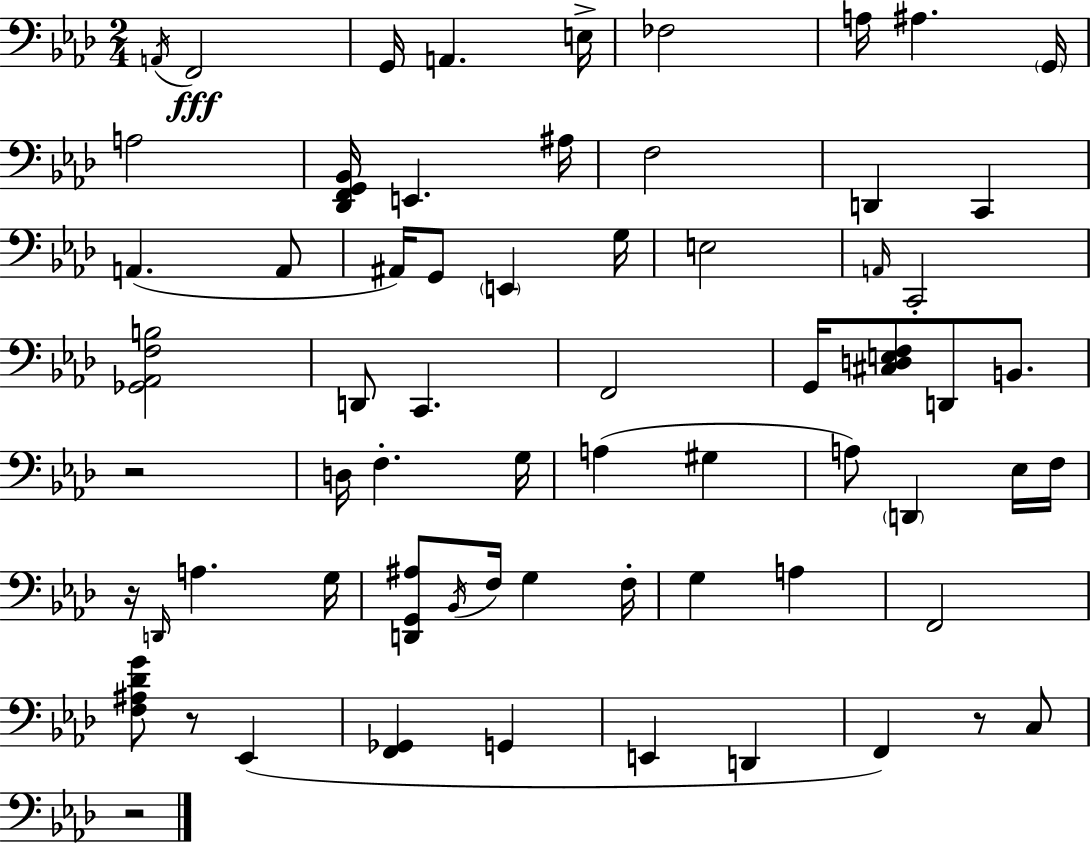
X:1
T:
M:2/4
L:1/8
K:Fm clef=bass
{/=A,,/2} !fff!F,,4 | G,,/2 =A,,3 !accent!=E,/2 | _F,4 | =A,/2 ^A,3 G,,/2 |
=A,4 | [D,,F,,G,,B,,]/2 =E,,3 ^A,/2 | F,4 | =D,,2 C,,2 |
(=A,,3 =A,, | ^A,,/2) G,, =E,,2 G,/2 | =E,4 | {=A,,/2} .C,,4 |
[_G,,A,,F,=B,]4 | =D,, C,,3 | F,,4 | G,,/2 [^C,=D,=E,F,] =D,, =B,,3/2 |
z4 | =D,/2 .F,3 G,/2 | (=A,2 ^G,2 | =A,) =D,,2 E,/2 F,/2 |
z/2 {=D,,/2} =A,3 G,/2 | [=D,,G,,^A,] {/B,,/2} F,/2 G,2 .F,/2 | G,2 =A,2 | F,,4 |
[F,^A,DG] z (E,,2 | [F,,_G,,]2 =G,,2 | =E,,2 =D,,2 | F,,2) z C, |
z4 |]